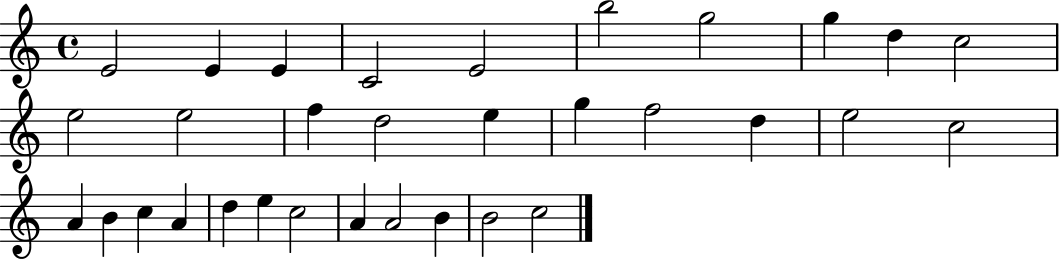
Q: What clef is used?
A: treble